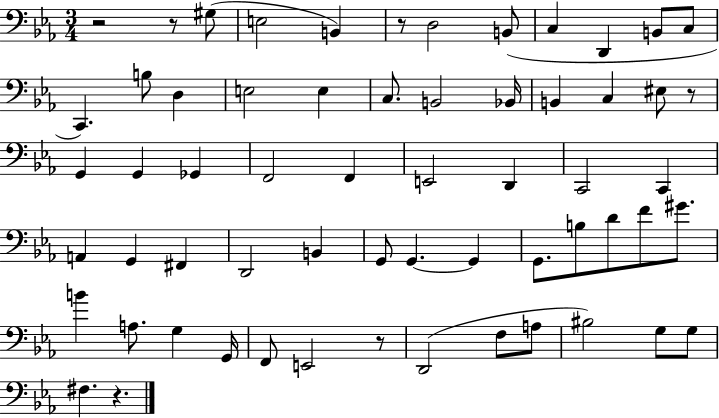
X:1
T:
M:3/4
L:1/8
K:Eb clef=bass
z4 z (^G, | =E,4 =B,,2) | z D,4 (=B,, | C,2 D,,2 =B,, C, |
C,,3) =B, D,2 | =E,4 =E,2 | C,3/2 =B,,4 _B,,/2 | =B,,2 C,2 ^E, z |
G,,2 G,,2 _G,,2 | F,,4 F,,2 | =E,,4 D,,2 | C,,4 C,,2 |
=A,,2 G,,2 ^F,,2 | D,,4 =B,,2 | G,, G,,3- G,,2 | G,,3/2 =B, D F ^G3/2 |
=B2 =A,3/2 G,2 G,,/2 | F,, =E,,4 z | (D,,4 F, =A, | ^B,4) G, G, |
^F,3 z3 |]